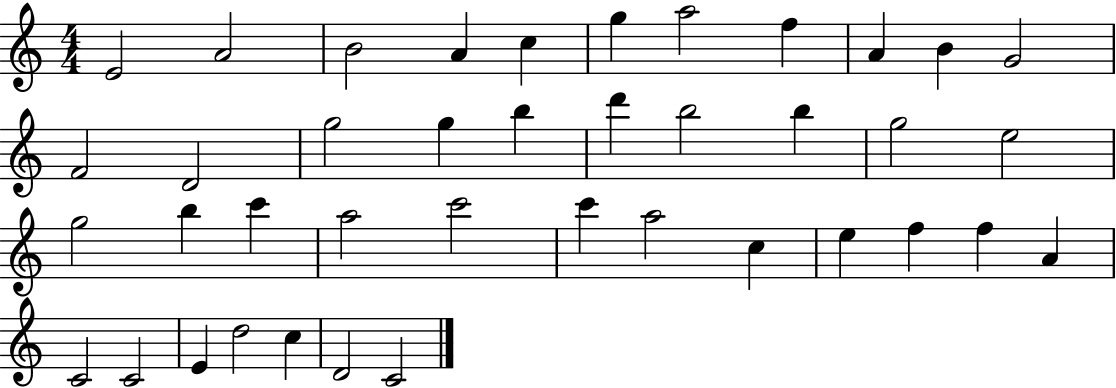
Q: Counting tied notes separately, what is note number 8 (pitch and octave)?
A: F5